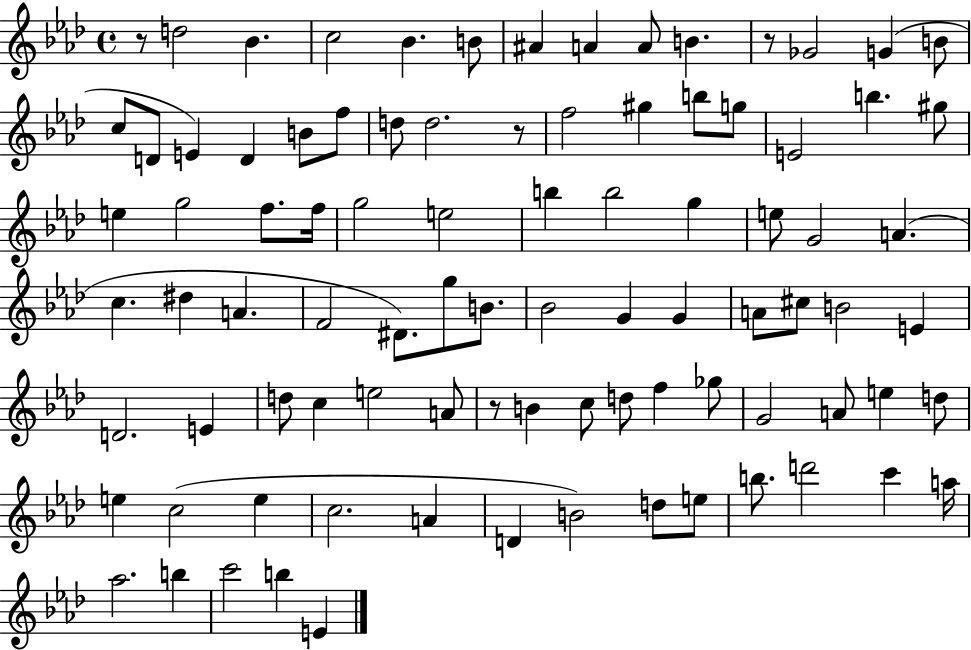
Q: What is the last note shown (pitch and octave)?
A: E4